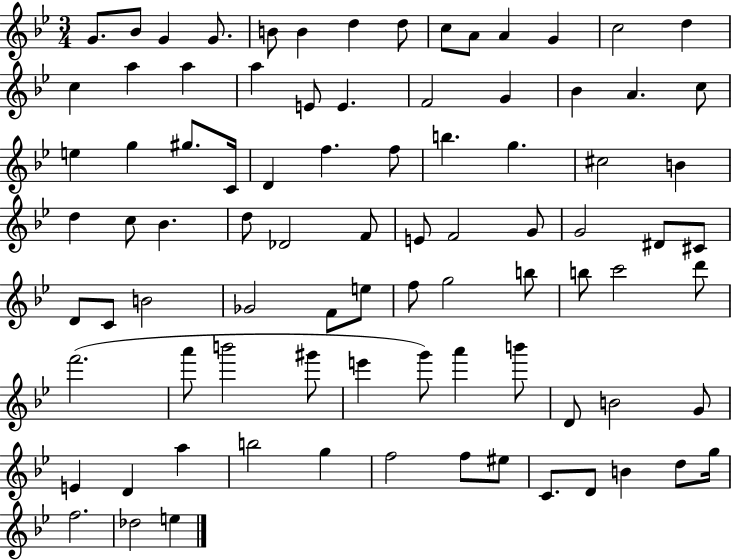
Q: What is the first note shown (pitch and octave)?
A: G4